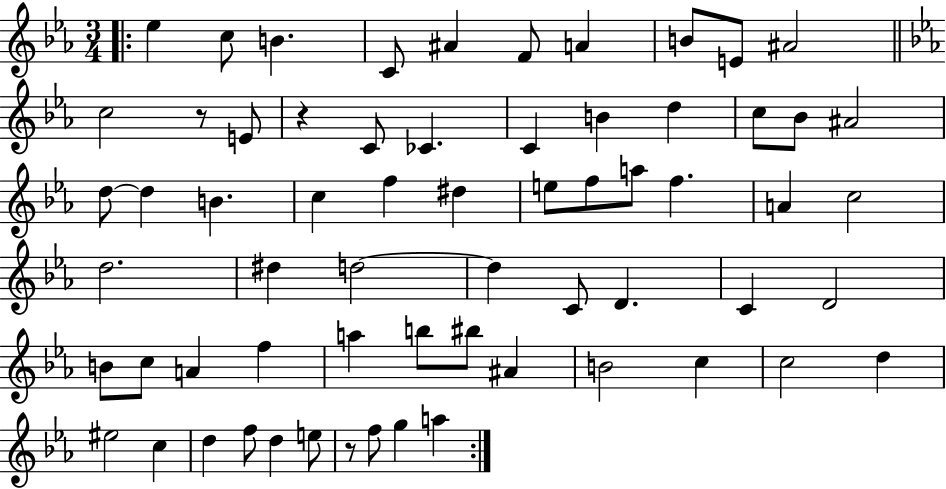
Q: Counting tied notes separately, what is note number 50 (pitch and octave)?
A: C5